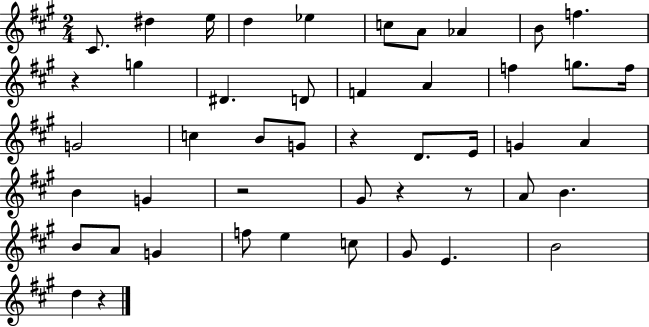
C#4/e. D#5/q E5/s D5/q Eb5/q C5/e A4/e Ab4/q B4/e F5/q. R/q G5/q D#4/q. D4/e F4/q A4/q F5/q G5/e. F5/s G4/h C5/q B4/e G4/e R/q D4/e. E4/s G4/q A4/q B4/q G4/q R/h G#4/e R/q R/e A4/e B4/q. B4/e A4/e G4/q F5/e E5/q C5/e G#4/e E4/q. B4/h D5/q R/q